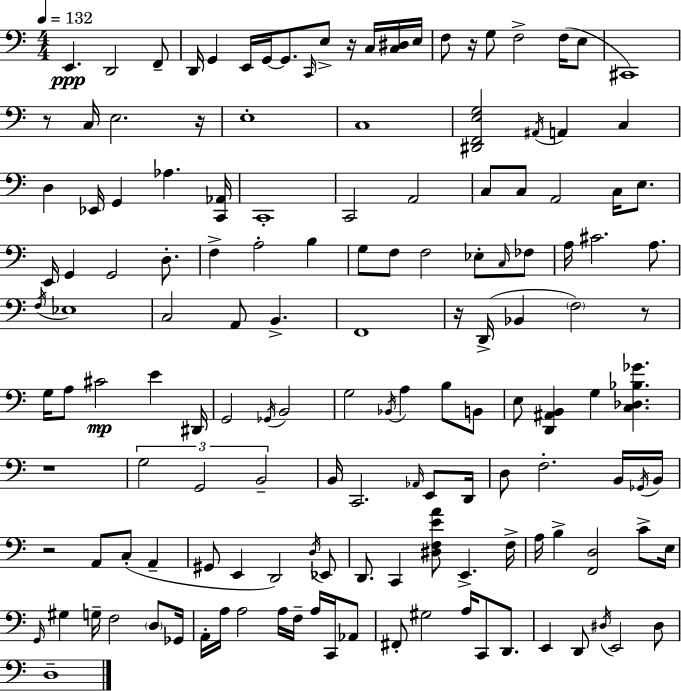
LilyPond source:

{
  \clef bass
  \numericTimeSignature
  \time 4/4
  \key a \minor
  \tempo 4 = 132
  e,4.\ppp d,2 f,8-- | d,16 g,4 e,16 g,16~ g,8. \grace { c,16 } e8-> r16 c16 <c dis>16 e16 | f8 r16 g8 f2-> f16( e8 | cis,1) | \break r8 c16 e2. r16 | e1-. | c1 | <dis, f, e g>2 \acciaccatura { ais,16 } a,4 c4 | \break d4 ees,16 g,4 aes4. <c, aes,>16 | c,1-. | c,2 a,2 | c8 c8 a,2 c16 e8. | \break e,16 g,4 g,2 d8.-. | f4-> a2-. b4 | g8 f8 f2 ees8-. \grace { c16 } fes8 | a16 cis'2. a8. | \break \acciaccatura { f16 } ees1 | c2 a,8 b,4.-> | f,1 | r16 d,16->( bes,4 \parenthesize f2) r8 | \break g16 a8 cis'2\mp e'4 dis,16 | g,2 \acciaccatura { ges,16 } b,2 | g2 \acciaccatura { bes,16 } a4 b8 b,8 | e8 <d, ais, b,>4 g4 <c des bes ges'>4. | \break r1 | \tuplet 3/2 { g2 g,2 b,2-- } | b,16 c,2. \grace { aes,16 } e,8 d,16 | d8 f2.-. b,16 \acciaccatura { ges,16 } b,16 | \break r2 a,8 c8-.( a,4-- | gis,8 e,4 d,2) \acciaccatura { d16 } ees,8 | d,8. c,4 <dis f e' a'>8 e,4.-> f16-> | a16 b4-> <f, d>2 c'8-> e16 | \break \grace { g,16 } gis4 g16-- f2 \parenthesize d8 ges,16 | a,16-. a16 a2 a16 f16-- a16 c,16 aes,8 | fis,8-. gis2 a16 c,8 d,8. | e,4 d,8 \acciaccatura { dis16 } e,2 dis8 | \break d1-- | \bar "|."
}